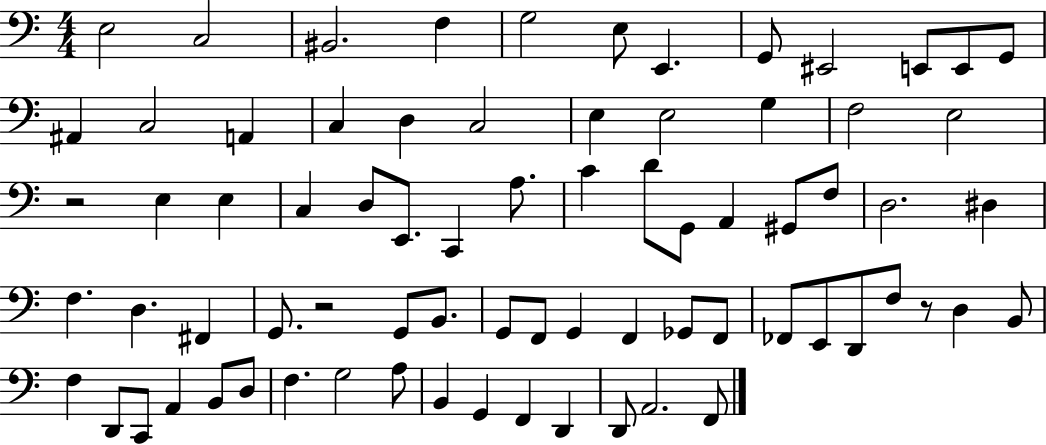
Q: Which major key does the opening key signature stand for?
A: C major